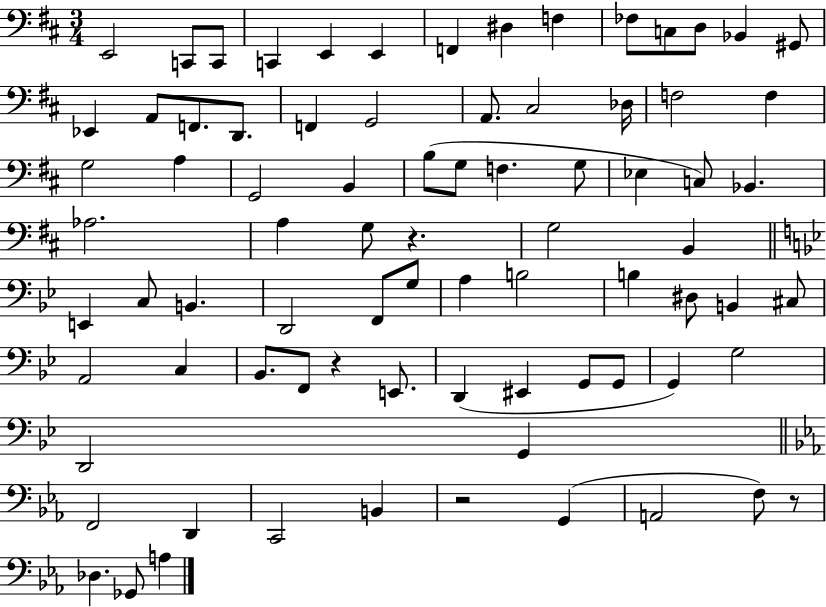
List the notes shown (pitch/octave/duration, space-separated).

E2/h C2/e C2/e C2/q E2/q E2/q F2/q D#3/q F3/q Fb3/e C3/e D3/e Bb2/q G#2/e Eb2/q A2/e F2/e. D2/e. F2/q G2/h A2/e. C#3/h Db3/s F3/h F3/q G3/h A3/q G2/h B2/q B3/e G3/e F3/q. G3/e Eb3/q C3/e Bb2/q. Ab3/h. A3/q G3/e R/q. G3/h B2/q E2/q C3/e B2/q. D2/h F2/e G3/e A3/q B3/h B3/q D#3/e B2/q C#3/e A2/h C3/q Bb2/e. F2/e R/q E2/e. D2/q E#2/q G2/e G2/e G2/q G3/h D2/h G2/q F2/h D2/q C2/h B2/q R/h G2/q A2/h F3/e R/e Db3/q. Gb2/e A3/q